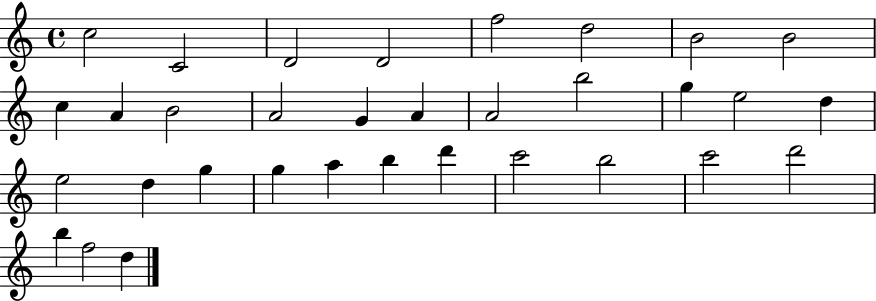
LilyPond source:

{
  \clef treble
  \time 4/4
  \defaultTimeSignature
  \key c \major
  c''2 c'2 | d'2 d'2 | f''2 d''2 | b'2 b'2 | \break c''4 a'4 b'2 | a'2 g'4 a'4 | a'2 b''2 | g''4 e''2 d''4 | \break e''2 d''4 g''4 | g''4 a''4 b''4 d'''4 | c'''2 b''2 | c'''2 d'''2 | \break b''4 f''2 d''4 | \bar "|."
}